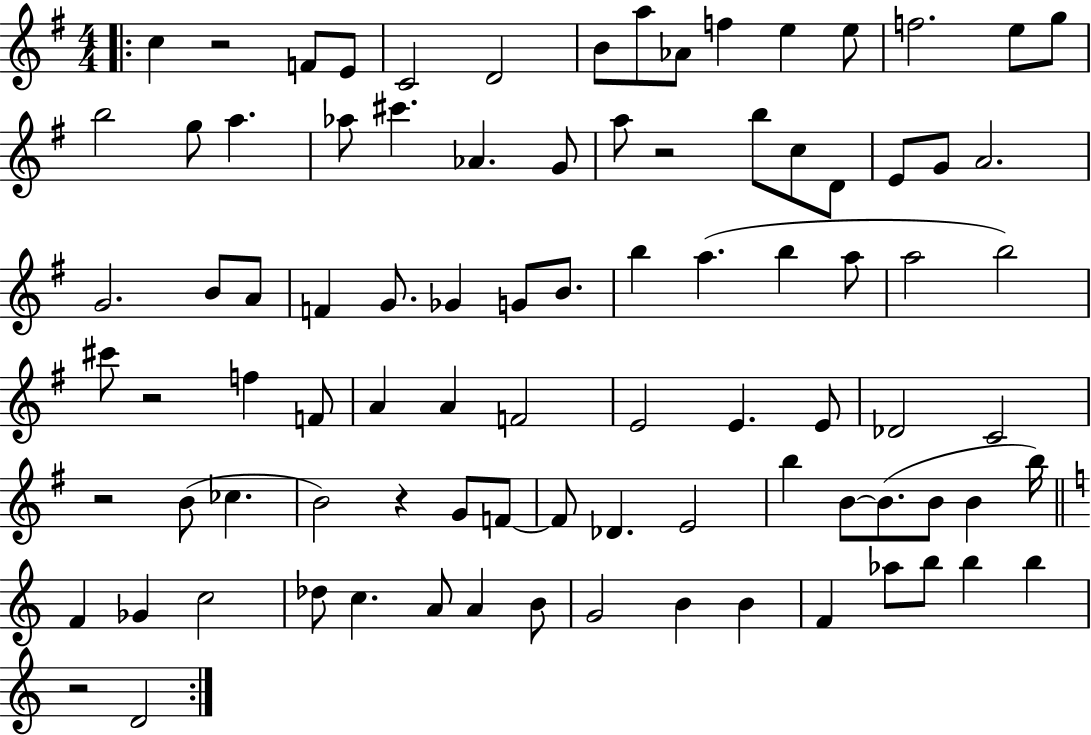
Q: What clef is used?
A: treble